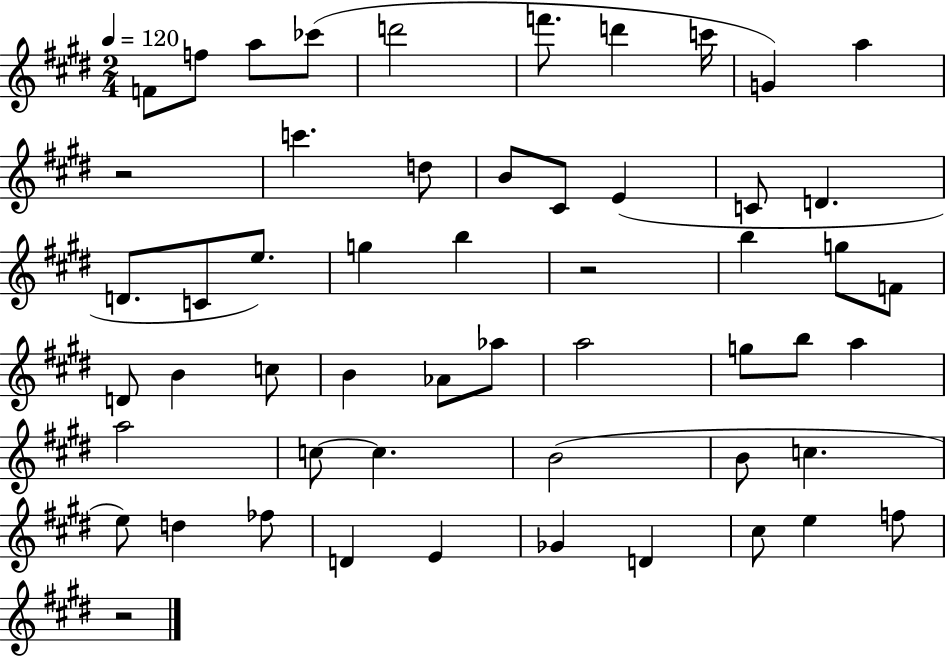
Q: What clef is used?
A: treble